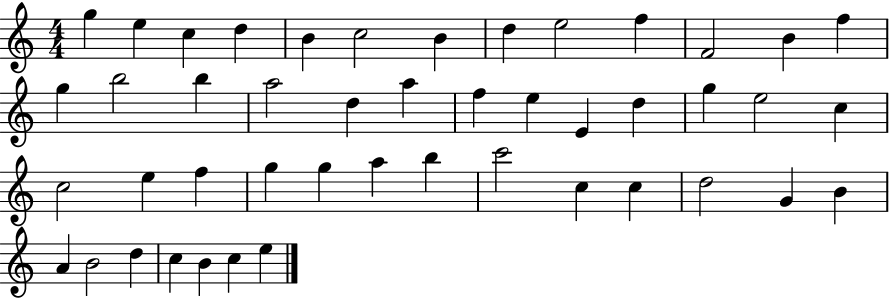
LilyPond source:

{
  \clef treble
  \numericTimeSignature
  \time 4/4
  \key c \major
  g''4 e''4 c''4 d''4 | b'4 c''2 b'4 | d''4 e''2 f''4 | f'2 b'4 f''4 | \break g''4 b''2 b''4 | a''2 d''4 a''4 | f''4 e''4 e'4 d''4 | g''4 e''2 c''4 | \break c''2 e''4 f''4 | g''4 g''4 a''4 b''4 | c'''2 c''4 c''4 | d''2 g'4 b'4 | \break a'4 b'2 d''4 | c''4 b'4 c''4 e''4 | \bar "|."
}